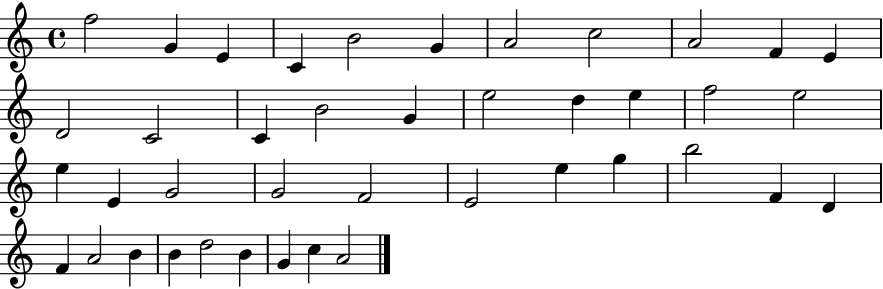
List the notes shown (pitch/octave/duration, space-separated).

F5/h G4/q E4/q C4/q B4/h G4/q A4/h C5/h A4/h F4/q E4/q D4/h C4/h C4/q B4/h G4/q E5/h D5/q E5/q F5/h E5/h E5/q E4/q G4/h G4/h F4/h E4/h E5/q G5/q B5/h F4/q D4/q F4/q A4/h B4/q B4/q D5/h B4/q G4/q C5/q A4/h